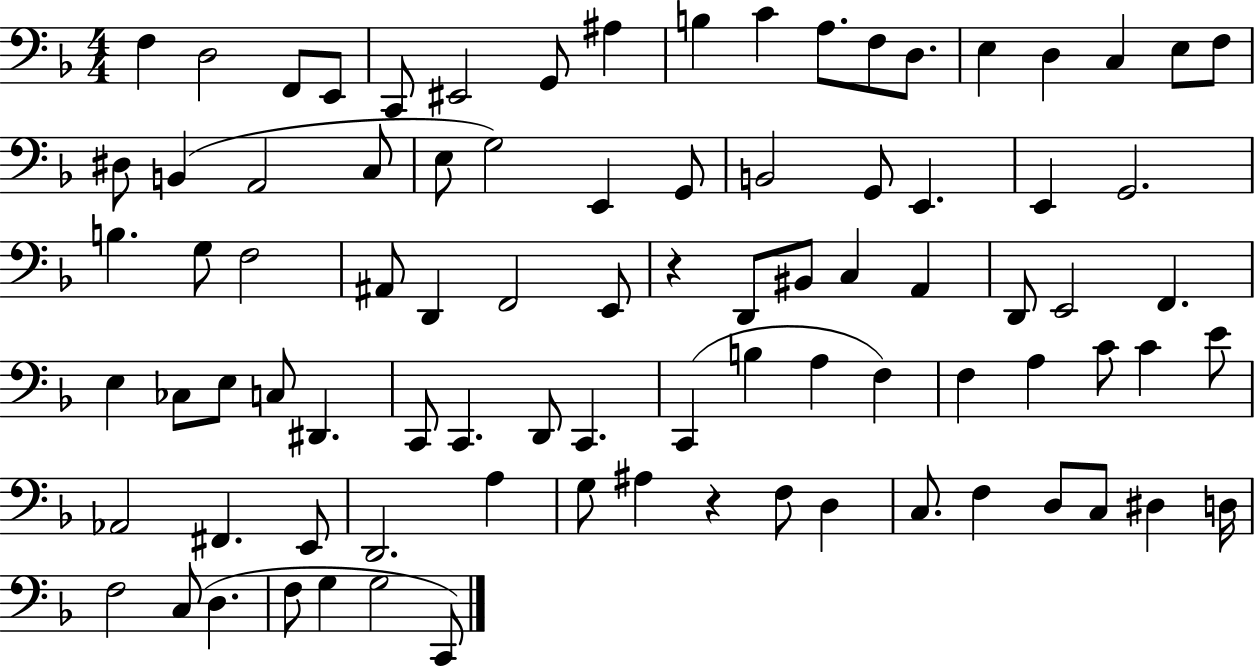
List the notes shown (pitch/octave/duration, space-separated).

F3/q D3/h F2/e E2/e C2/e E#2/h G2/e A#3/q B3/q C4/q A3/e. F3/e D3/e. E3/q D3/q C3/q E3/e F3/e D#3/e B2/q A2/h C3/e E3/e G3/h E2/q G2/e B2/h G2/e E2/q. E2/q G2/h. B3/q. G3/e F3/h A#2/e D2/q F2/h E2/e R/q D2/e B#2/e C3/q A2/q D2/e E2/h F2/q. E3/q Cb3/e E3/e C3/e D#2/q. C2/e C2/q. D2/e C2/q. C2/q B3/q A3/q F3/q F3/q A3/q C4/e C4/q E4/e Ab2/h F#2/q. E2/e D2/h. A3/q G3/e A#3/q R/q F3/e D3/q C3/e. F3/q D3/e C3/e D#3/q D3/s F3/h C3/e D3/q. F3/e G3/q G3/h C2/e